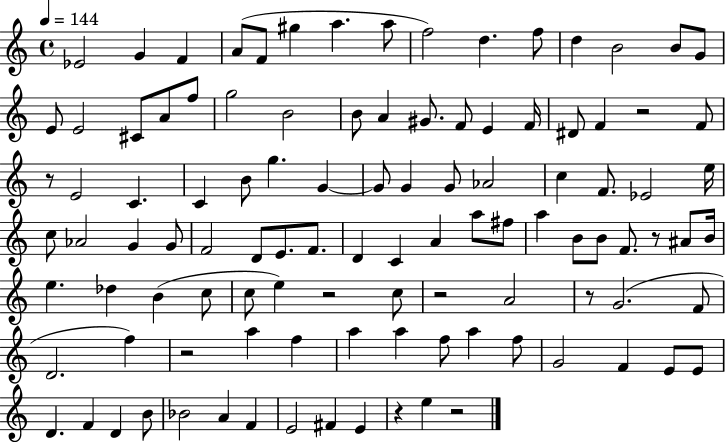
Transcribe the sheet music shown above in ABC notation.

X:1
T:
M:C
L:1/8
Q:1/4=144
K:C
_E4 G2 F2 | (A F ^g2 a3 a | f4) d3 f | d2 B4 B G |
E E4 ^C A f | g4 B4 | B A2 ^G3/2 F E2 F/2 | ^D F2 z4 F |
z E4 C3 | C2 B g3 G2- | G G2 G _A4 | c2 F3/2 _E4 =e/2 |
c _A4 G2 G | F4 D E3/2 F3/2 | D2 C2 A2 a ^f | a2 B B F3/2 z ^A B/2 |
e3 _d2 (B2 c | c e2) z4 c | z4 A4 | z (G6 F |
D6 f2) | z4 a2 f2 | a2 a2 f a2 f | G4 F2 E E |
D3 F2 D2 B | _B4 A2 F2 | E4 ^F2 E2 | z2 e2 z4 |]